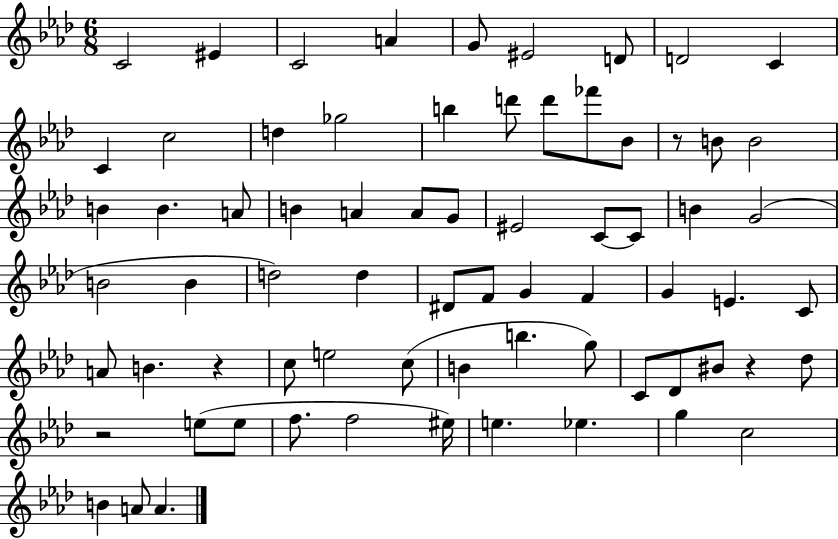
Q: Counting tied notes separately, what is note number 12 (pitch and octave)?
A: D5